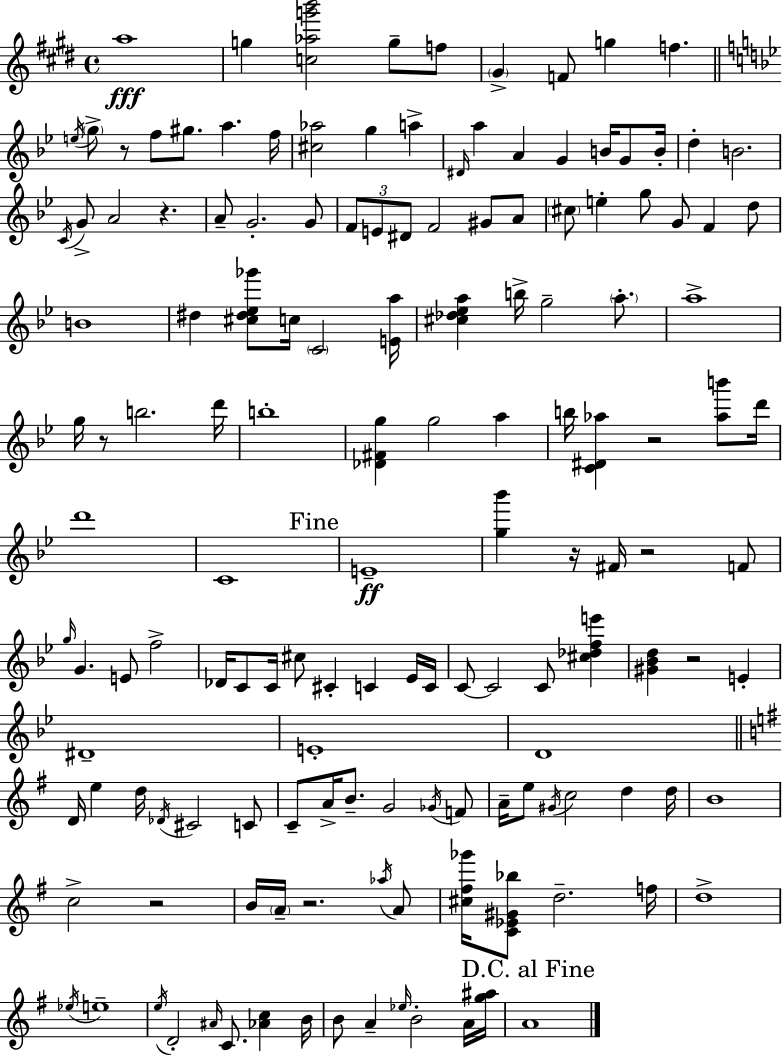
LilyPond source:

{
  \clef treble
  \time 4/4
  \defaultTimeSignature
  \key e \major
  a''1\fff | g''4 <c'' aes'' g''' b'''>2 g''8-- f''8 | \parenthesize gis'4-> f'8 g''4 f''4. | \bar "||" \break \key g \minor \acciaccatura { e''16 } \parenthesize g''8-> r8 f''8 gis''8. a''4. f''16 | <cis'' aes''>2 g''4 a''4-> | \grace { dis'16 } a''4 a'4 g'4 b'16 g'8 b'16-. | d''4-. b'2. | \break \acciaccatura { c'16 } g'8-> a'2 r4. | a'8-- g'2.-. g'8 | \tuplet 3/2 { f'8 e'8 dis'8 } f'2 gis'8 a'8 | \parenthesize cis''8 e''4-. g''8 g'8 f'4 d''8 | \break b'1 | dis''4 <cis'' dis'' ees'' ges'''>8 c''16 \parenthesize c'2 <e' a''>16 | <cis'' des'' ees'' a''>4 b''16-> g''2-- \parenthesize a''8.-. | a''1-> | \break g''16 r8 b''2. d'''16 | b''1-. | <des' fis' g''>4 g''2 a''4 | b''16 <c' dis' aes''>4 r2 <aes'' b'''>8 d'''16 | \break d'''1 | c'1 | \once \override Score.RehearsalMark.break-visibility = #begin-of-line-invisible \once \override Score.RehearsalMark.self-alignment-X = #RIGHT \mark "Fine" e'1--\ff | <g'' bes'''>4 r16 fis'16 r2 f'8 | \break \grace { g''16 } g'4. e'8 f''2-> | des'16 c'8 c'16 cis''8 cis'4-. c'4 ees'16 c'16 | c'8~ c'2 c'8 <cis'' des'' f'' e'''>4 | <gis' bes' d''>4 r2 e'4-. | \break dis'1-- | e'1-. | d'1 | \bar "||" \break \key g \major d'16 e''4 d''16 \acciaccatura { des'16 } cis'2 c'8 | c'8-- a'16-> b'8.-- g'2 \acciaccatura { ges'16 } f'8 | a'16-- e''8 \acciaccatura { gis'16 } c''2 d''4 d''16 | b'1 | \break c''2-> r2 | b'16 \parenthesize a'16-- r2. \acciaccatura { aes''16 } a'8 | <cis'' fis'' ges'''>16 <c' ees' gis' bes''>8 d''2.-- f''16 | d''1-> | \break \acciaccatura { ees''16 } e''1-- | \acciaccatura { e''16 } d'2-. \grace { ais'16 } c'8. <aes' c''>4 b'16 | b'8 a'4-- \grace { ees''16 } b'2-. a'16 <g'' ais''>16 | a'1 | \break \once \override Score.RehearsalMark.break-visibility = #begin-of-line-invisible \once \override Score.RehearsalMark.self-alignment-X = #RIGHT \mark "D.C. al Fine" \bar "|."
}